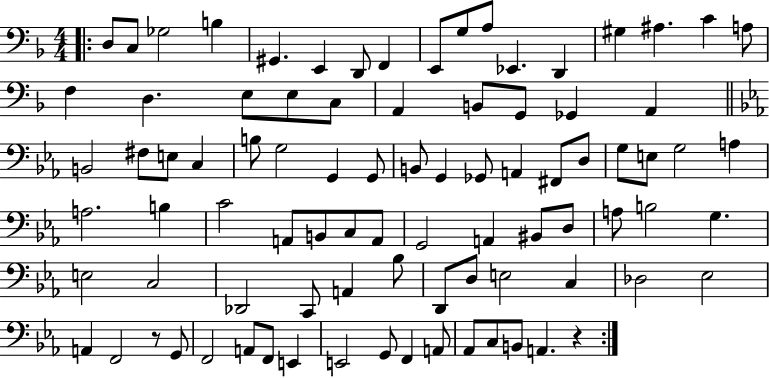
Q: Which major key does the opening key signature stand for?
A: F major